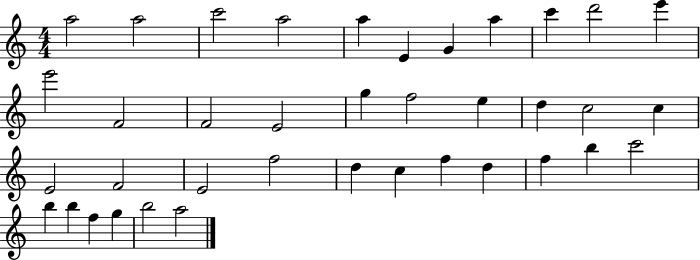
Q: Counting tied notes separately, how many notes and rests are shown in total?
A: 38